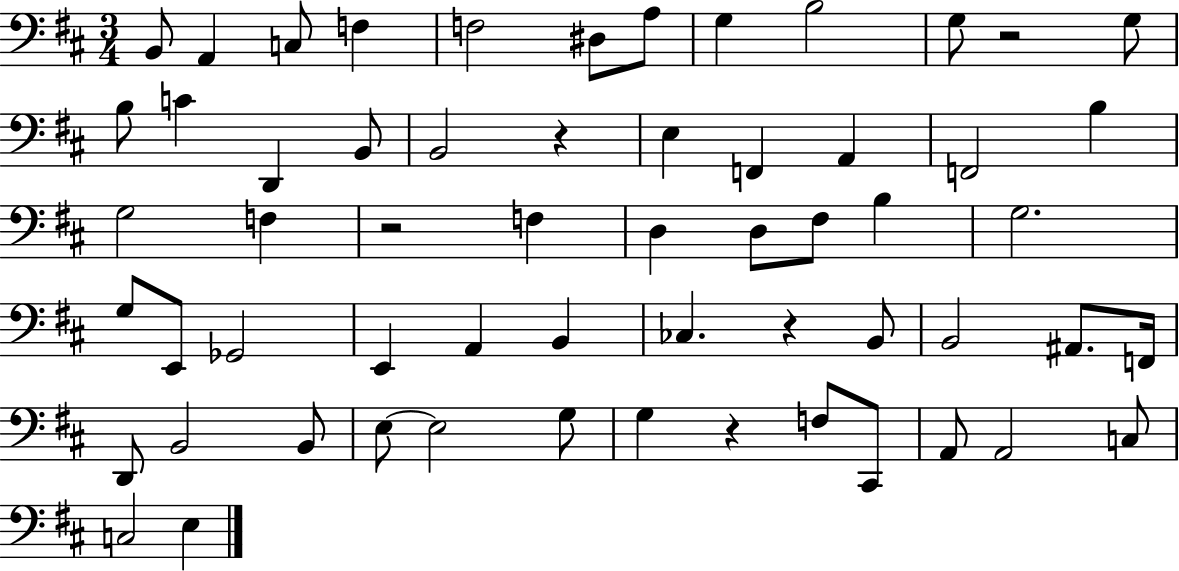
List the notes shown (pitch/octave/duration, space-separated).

B2/e A2/q C3/e F3/q F3/h D#3/e A3/e G3/q B3/h G3/e R/h G3/e B3/e C4/q D2/q B2/e B2/h R/q E3/q F2/q A2/q F2/h B3/q G3/h F3/q R/h F3/q D3/q D3/e F#3/e B3/q G3/h. G3/e E2/e Gb2/h E2/q A2/q B2/q Cb3/q. R/q B2/e B2/h A#2/e. F2/s D2/e B2/h B2/e E3/e E3/h G3/e G3/q R/q F3/e C#2/e A2/e A2/h C3/e C3/h E3/q